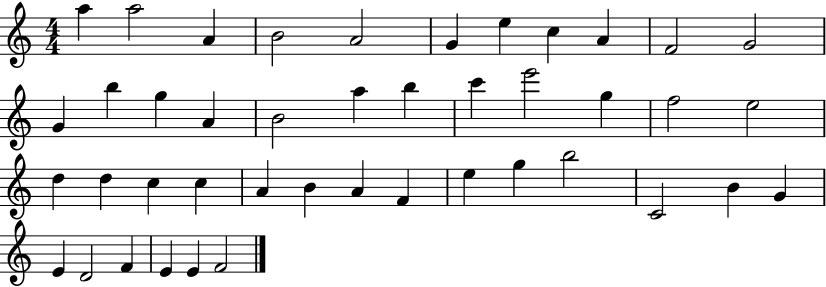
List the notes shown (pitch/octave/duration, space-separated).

A5/q A5/h A4/q B4/h A4/h G4/q E5/q C5/q A4/q F4/h G4/h G4/q B5/q G5/q A4/q B4/h A5/q B5/q C6/q E6/h G5/q F5/h E5/h D5/q D5/q C5/q C5/q A4/q B4/q A4/q F4/q E5/q G5/q B5/h C4/h B4/q G4/q E4/q D4/h F4/q E4/q E4/q F4/h